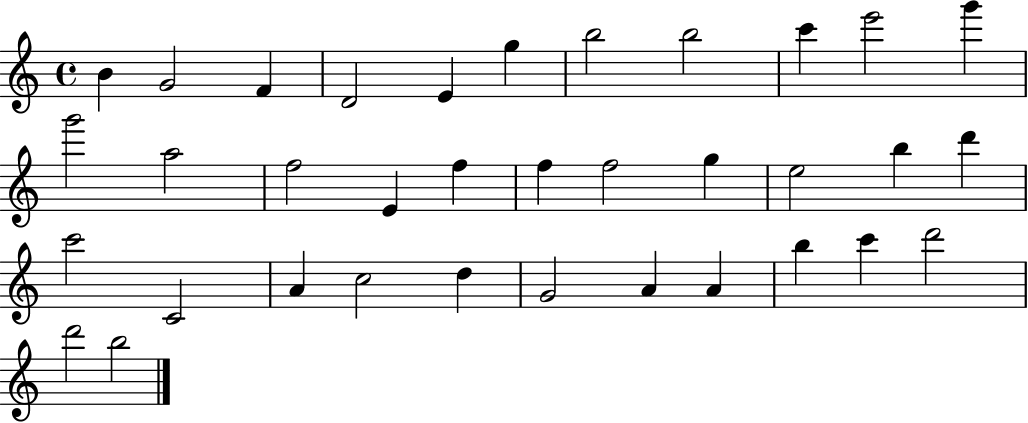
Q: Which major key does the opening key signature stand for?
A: C major